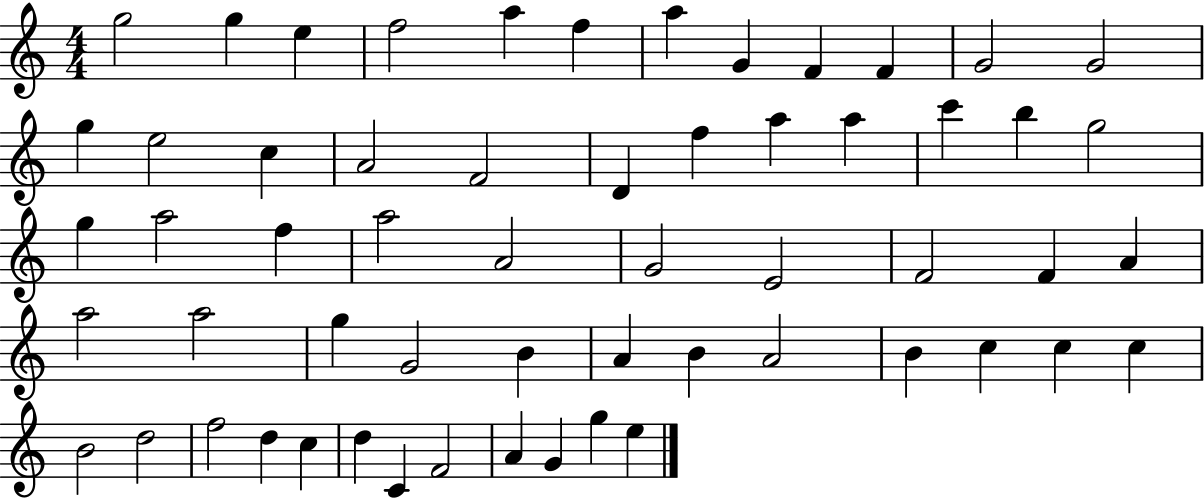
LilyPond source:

{
  \clef treble
  \numericTimeSignature
  \time 4/4
  \key c \major
  g''2 g''4 e''4 | f''2 a''4 f''4 | a''4 g'4 f'4 f'4 | g'2 g'2 | \break g''4 e''2 c''4 | a'2 f'2 | d'4 f''4 a''4 a''4 | c'''4 b''4 g''2 | \break g''4 a''2 f''4 | a''2 a'2 | g'2 e'2 | f'2 f'4 a'4 | \break a''2 a''2 | g''4 g'2 b'4 | a'4 b'4 a'2 | b'4 c''4 c''4 c''4 | \break b'2 d''2 | f''2 d''4 c''4 | d''4 c'4 f'2 | a'4 g'4 g''4 e''4 | \break \bar "|."
}